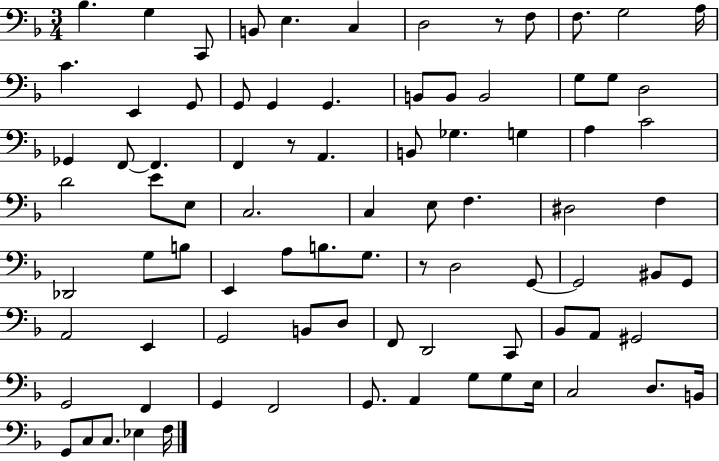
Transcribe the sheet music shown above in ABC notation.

X:1
T:
M:3/4
L:1/8
K:F clef=bass
B,3 G,2 C,, | =B,, E,3 C,2 | D,4 z F, | F,3/2 G,4 A,/2 |
C3 E,,2 G,, | G,, G,,2 G,,3 | =B,, =B,, =B,,4 | G, G, D,4 |
_G,,2 F,,- F,,3 | F,,2 z A,,3 | =B,, _G,3 =G,2 | A,2 C4 |
D4 E E, | C,6 | C,2 E, F,3 | ^D,4 F,2 |
_D,,4 G, =B, | E,,2 A, =B,3/2 G,3/2 | z D,4 G,,- | G,,4 ^B,, G,, |
A,,4 E,,2 | G,,4 =B,, D, | F,, D,,4 C,, | B,, A,, ^G,,4 |
G,,4 F,,2 | G,,2 F,,4 | G,,3/2 A,,2 G, G, E,/2 | C,4 D,3/2 =B,,/2 |
G,, C, C,3/2 _E,2 F,/2 |]